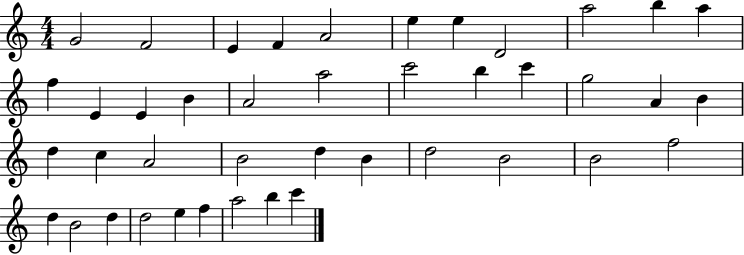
{
  \clef treble
  \numericTimeSignature
  \time 4/4
  \key c \major
  g'2 f'2 | e'4 f'4 a'2 | e''4 e''4 d'2 | a''2 b''4 a''4 | \break f''4 e'4 e'4 b'4 | a'2 a''2 | c'''2 b''4 c'''4 | g''2 a'4 b'4 | \break d''4 c''4 a'2 | b'2 d''4 b'4 | d''2 b'2 | b'2 f''2 | \break d''4 b'2 d''4 | d''2 e''4 f''4 | a''2 b''4 c'''4 | \bar "|."
}